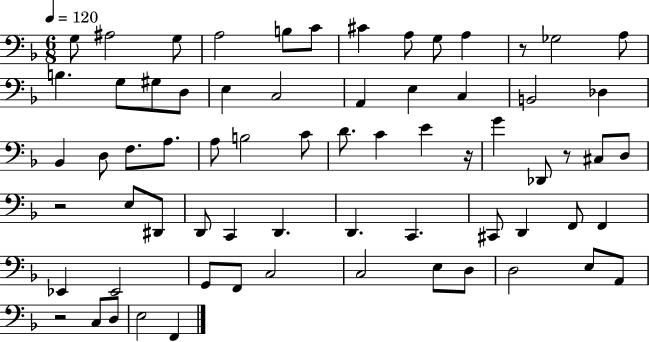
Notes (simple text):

G3/e A#3/h G3/e A3/h B3/e C4/e C#4/q A3/e G3/e A3/q R/e Gb3/h A3/e B3/q. G3/e G#3/e D3/e E3/q C3/h A2/q E3/q C3/q B2/h Db3/q Bb2/q D3/e F3/e. A3/e. A3/e B3/h C4/e D4/e. C4/q E4/q R/s G4/q Db2/e R/e C#3/e D3/e R/h E3/e D#2/e D2/e C2/q D2/q. D2/q. C2/q. C#2/e D2/q F2/e F2/q Eb2/q Eb2/h G2/e F2/e C3/h C3/h E3/e D3/e D3/h E3/e A2/e R/h C3/e D3/e E3/h F2/q